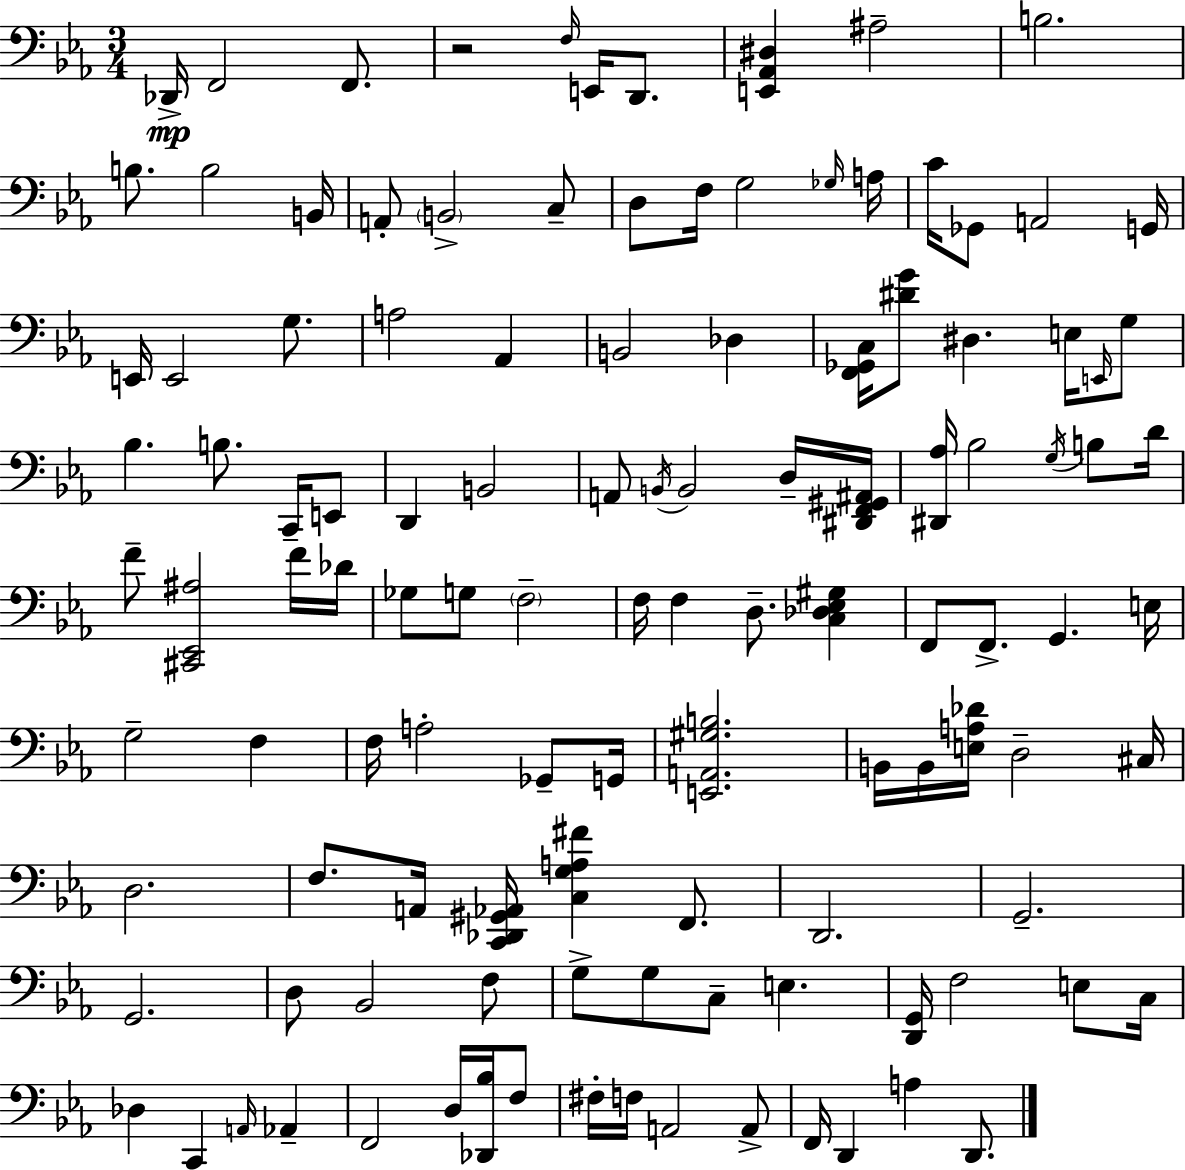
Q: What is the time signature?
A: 3/4